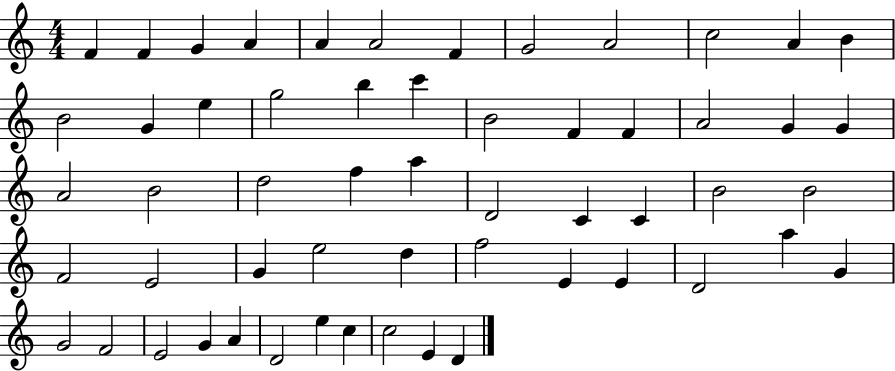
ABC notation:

X:1
T:
M:4/4
L:1/8
K:C
F2 F2 G2 A2 | A2 A4 F2 | G4 A4 | c4 A2 B2 |
B4 G2 e2 | g4 b2 c'2 | B4 F2 F2 | A4 G2 G2 |
A4 B4 | d4 f2 a2 | D4 C2 C2 | B4 B4 |
F4 E4 | G2 e4 d2 | f4 E2 E2 | D4 a2 G2 |
G4 F4 | E4 G2 A2 | D4 e2 c2 | c4 E2 D2 |]